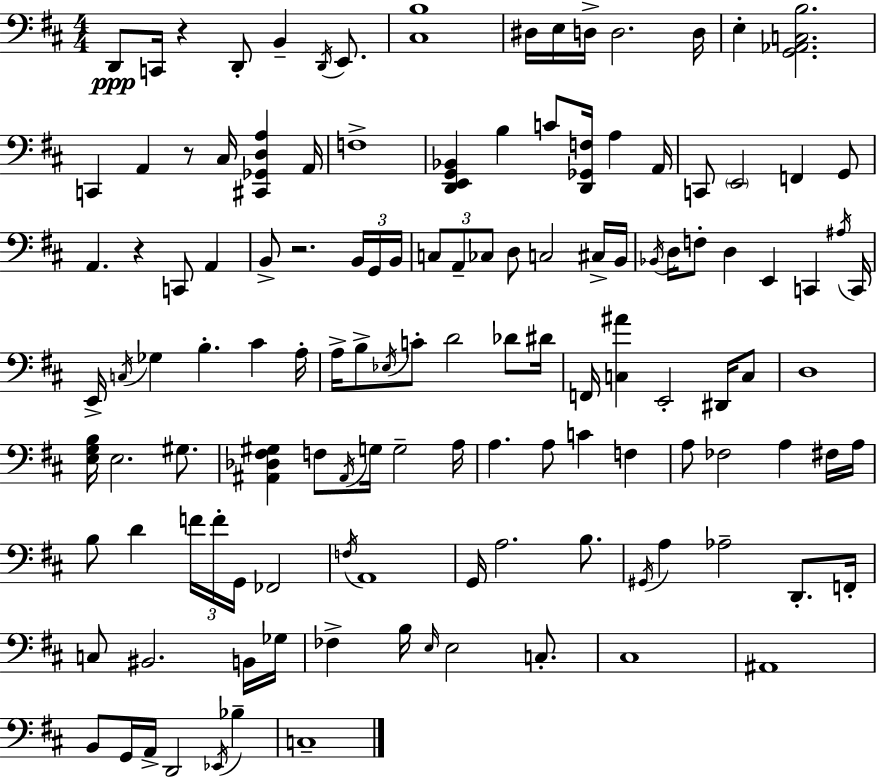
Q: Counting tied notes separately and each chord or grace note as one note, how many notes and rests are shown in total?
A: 127